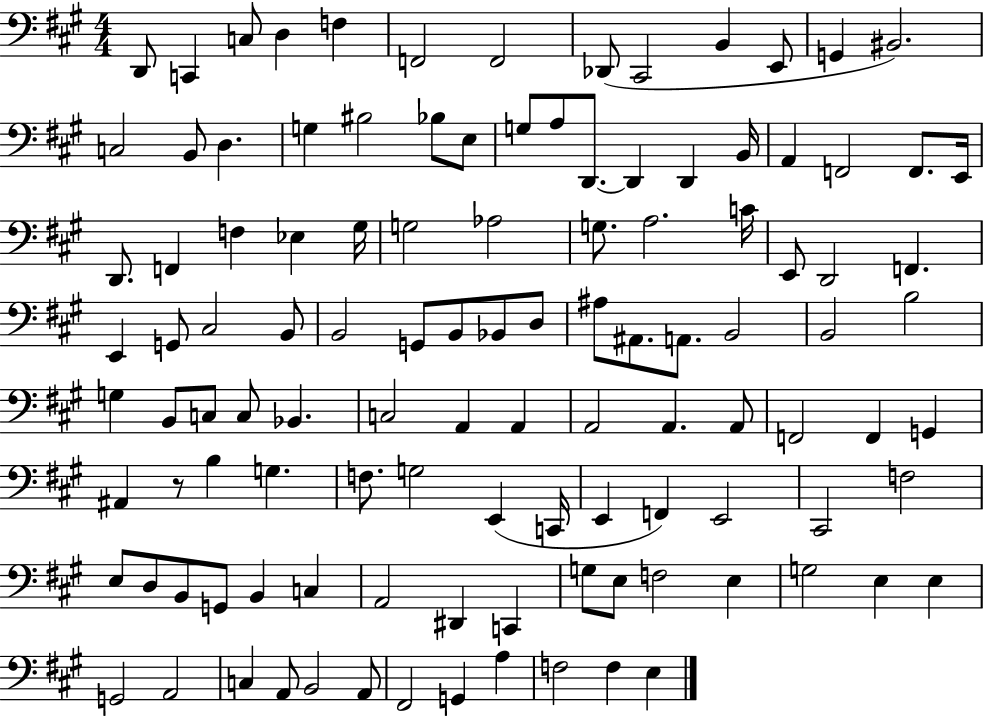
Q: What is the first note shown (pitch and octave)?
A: D2